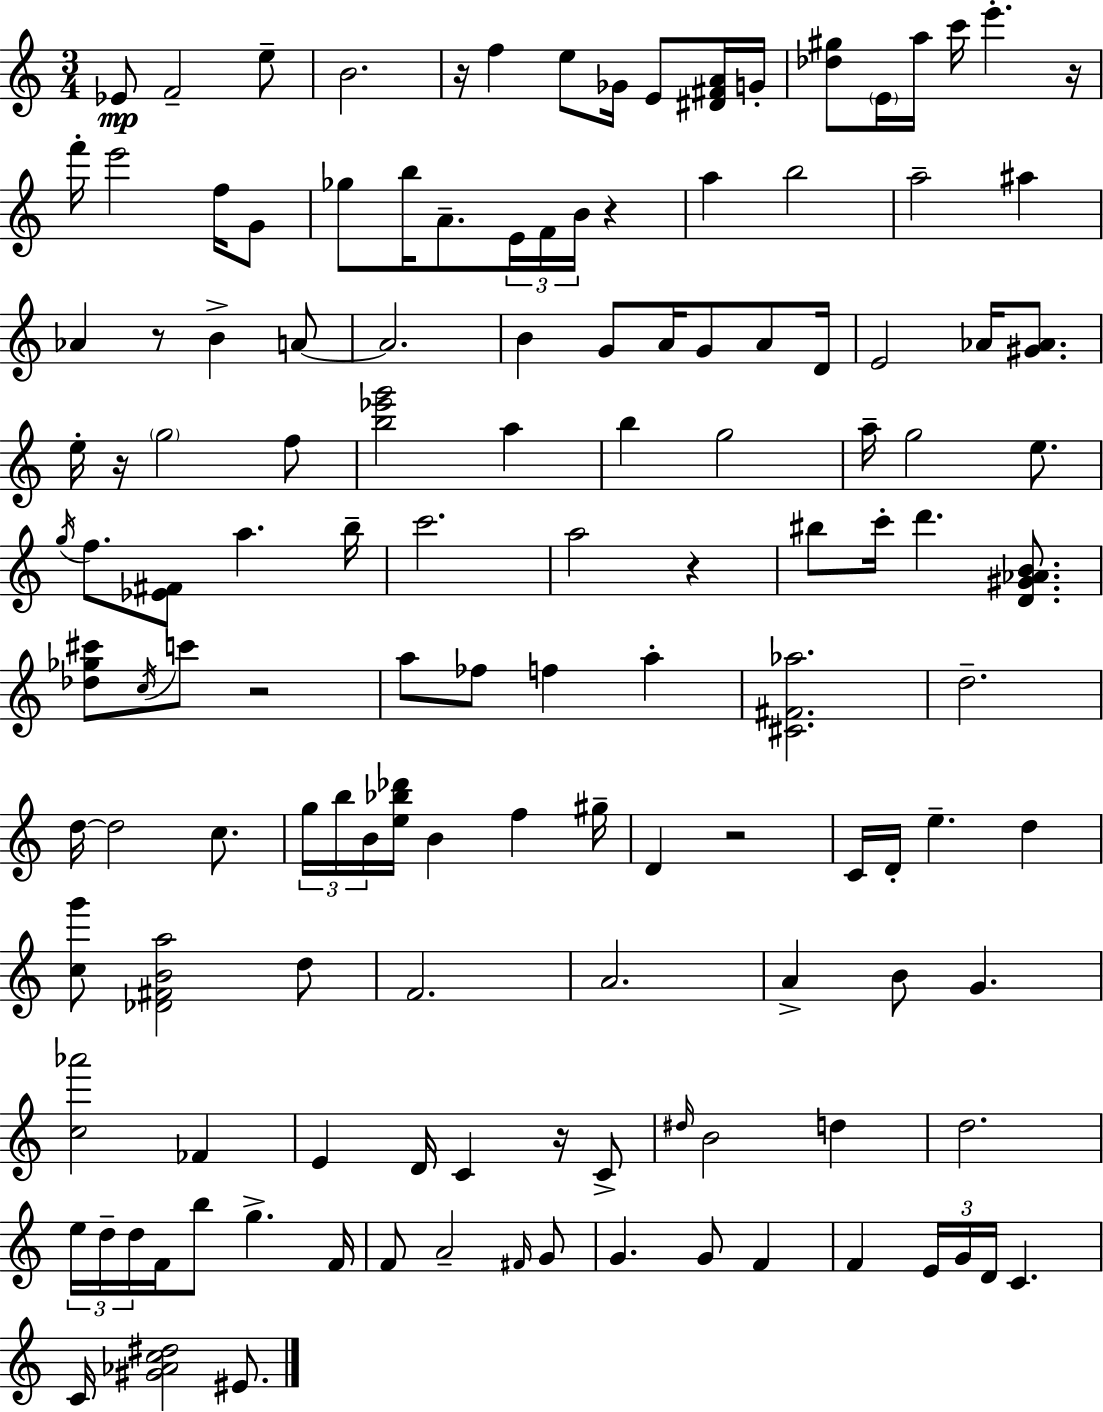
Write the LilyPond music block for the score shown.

{
  \clef treble
  \numericTimeSignature
  \time 3/4
  \key c \major
  ees'8\mp f'2-- e''8-- | b'2. | r16 f''4 e''8 ges'16 e'8 <dis' fis' a'>16 g'16-. | <des'' gis''>8 \parenthesize e'16 a''16 c'''16 e'''4.-. r16 | \break f'''16-. e'''2 f''16 g'8 | ges''8 b''16 a'8.-- \tuplet 3/2 { e'16 f'16 b'16 } r4 | a''4 b''2 | a''2-- ais''4 | \break aes'4 r8 b'4-> a'8~ | a'2. | b'4 g'8 a'16 g'8 a'8 d'16 | e'2 aes'16 <gis' aes'>8. | \break e''16-. r16 \parenthesize g''2 f''8 | <b'' ees''' g'''>2 a''4 | b''4 g''2 | a''16-- g''2 e''8. | \break \acciaccatura { g''16 } f''8. <ees' fis'>8 a''4. b''16-- | c'''2. | a''2 r4 | bis''8 c'''16-. d'''4. <d' gis' aes' b'>8. | \break <des'' ges'' cis'''>8 \acciaccatura { c''16 } c'''8 r2 | a''8 fes''8 f''4 a''4-. | <cis' fis' aes''>2. | d''2.-- | \break d''16~ d''2 c''8. | \tuplet 3/2 { g''16 b''16 b'16 } <e'' bes'' des'''>16 b'4 f''4 gis''16-- | d'4 r2 | c'16 d'16-. e''4.-- d''4 | \break <c'' g'''>8 <des' fis' b' a''>2 d''8 | f'2. | a'2. | a'4-> b'8 g'4. | \break <c'' aes'''>2 fes'4 | e'4 d'16 c'4 r16 c'8-> | \grace { dis''16 } b'2 d''4 | d''2. | \break \tuplet 3/2 { e''16 d''16-- d''16 } f'16 b''8 g''4.-> f'16 | f'8 a'2-- \grace { fis'16 } g'8 | g'4. g'8 f'4 | f'4 \tuplet 3/2 { e'16 g'16 d'16 } c'4. | \break c'16 <gis' aes' c'' dis''>2 eis'8. | \bar "|."
}